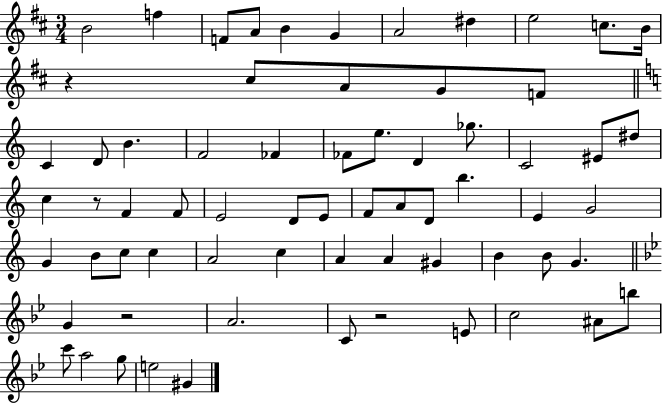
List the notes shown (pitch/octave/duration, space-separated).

B4/h F5/q F4/e A4/e B4/q G4/q A4/h D#5/q E5/h C5/e. B4/s R/q C#5/e A4/e G4/e F4/e C4/q D4/e B4/q. F4/h Fb4/q Fb4/e E5/e. D4/q Gb5/e. C4/h E#4/e D#5/e C5/q R/e F4/q F4/e E4/h D4/e E4/e F4/e A4/e D4/e B5/q. E4/q G4/h G4/q B4/e C5/e C5/q A4/h C5/q A4/q A4/q G#4/q B4/q B4/e G4/q. G4/q R/h A4/h. C4/e R/h E4/e C5/h A#4/e B5/e C6/e A5/h G5/e E5/h G#4/q